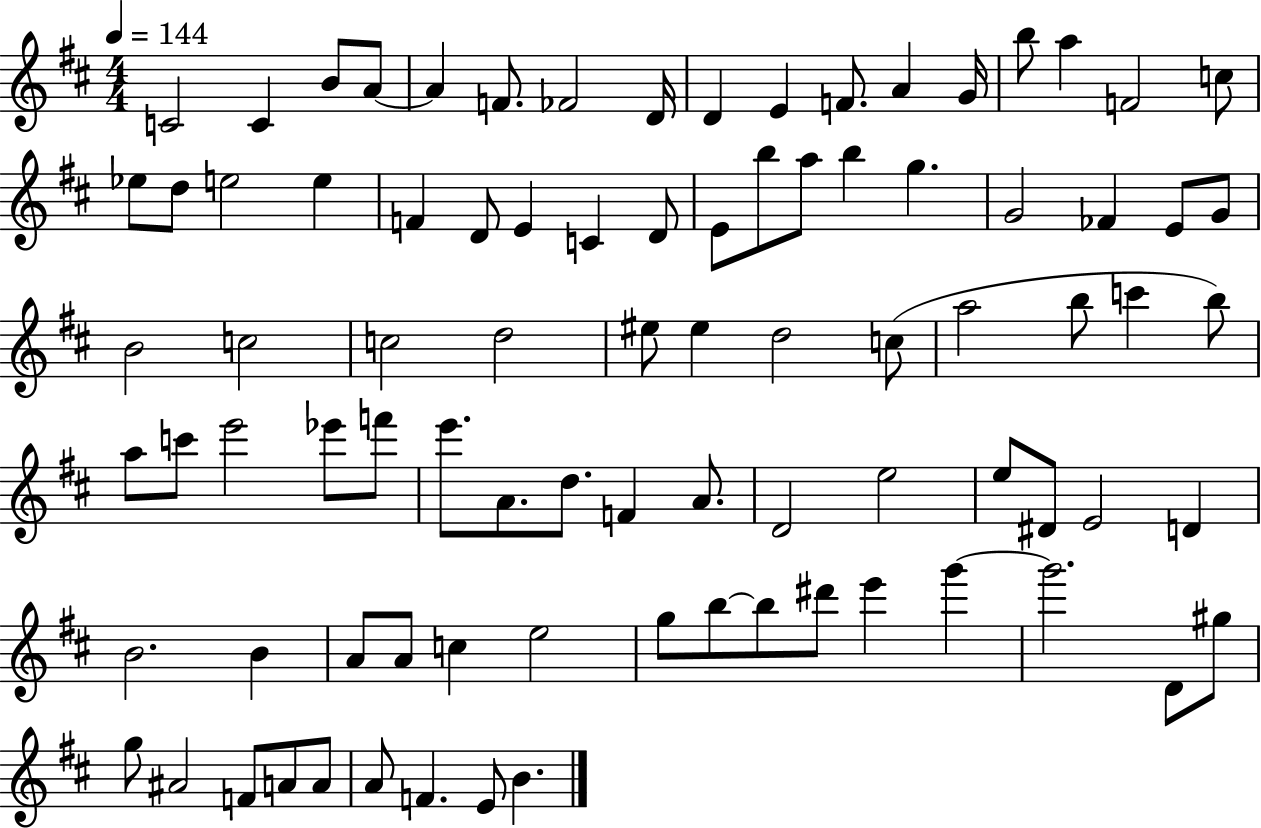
{
  \clef treble
  \numericTimeSignature
  \time 4/4
  \key d \major
  \tempo 4 = 144
  c'2 c'4 b'8 a'8~ | a'4 f'8. fes'2 d'16 | d'4 e'4 f'8. a'4 g'16 | b''8 a''4 f'2 c''8 | \break ees''8 d''8 e''2 e''4 | f'4 d'8 e'4 c'4 d'8 | e'8 b''8 a''8 b''4 g''4. | g'2 fes'4 e'8 g'8 | \break b'2 c''2 | c''2 d''2 | eis''8 eis''4 d''2 c''8( | a''2 b''8 c'''4 b''8) | \break a''8 c'''8 e'''2 ees'''8 f'''8 | e'''8. a'8. d''8. f'4 a'8. | d'2 e''2 | e''8 dis'8 e'2 d'4 | \break b'2. b'4 | a'8 a'8 c''4 e''2 | g''8 b''8~ b''8 dis'''8 e'''4 g'''4~ | g'''2. d'8 gis''8 | \break g''8 ais'2 f'8 a'8 a'8 | a'8 f'4. e'8 b'4. | \bar "|."
}